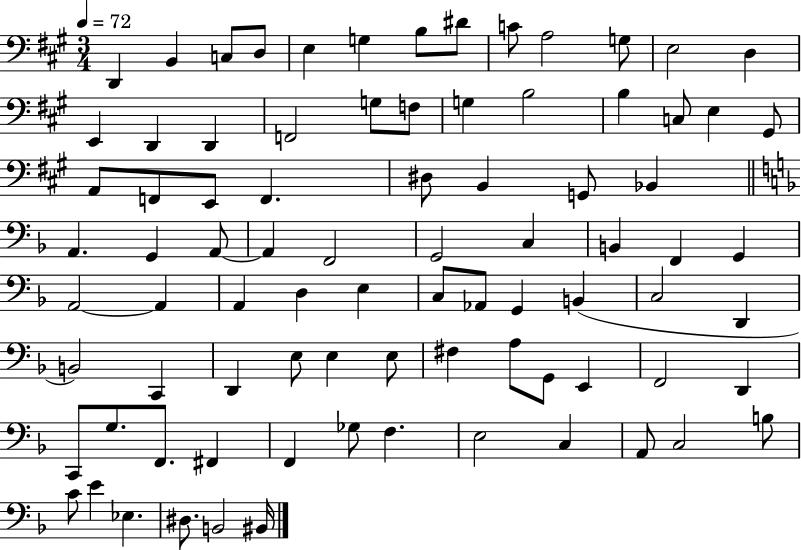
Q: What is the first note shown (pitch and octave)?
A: D2